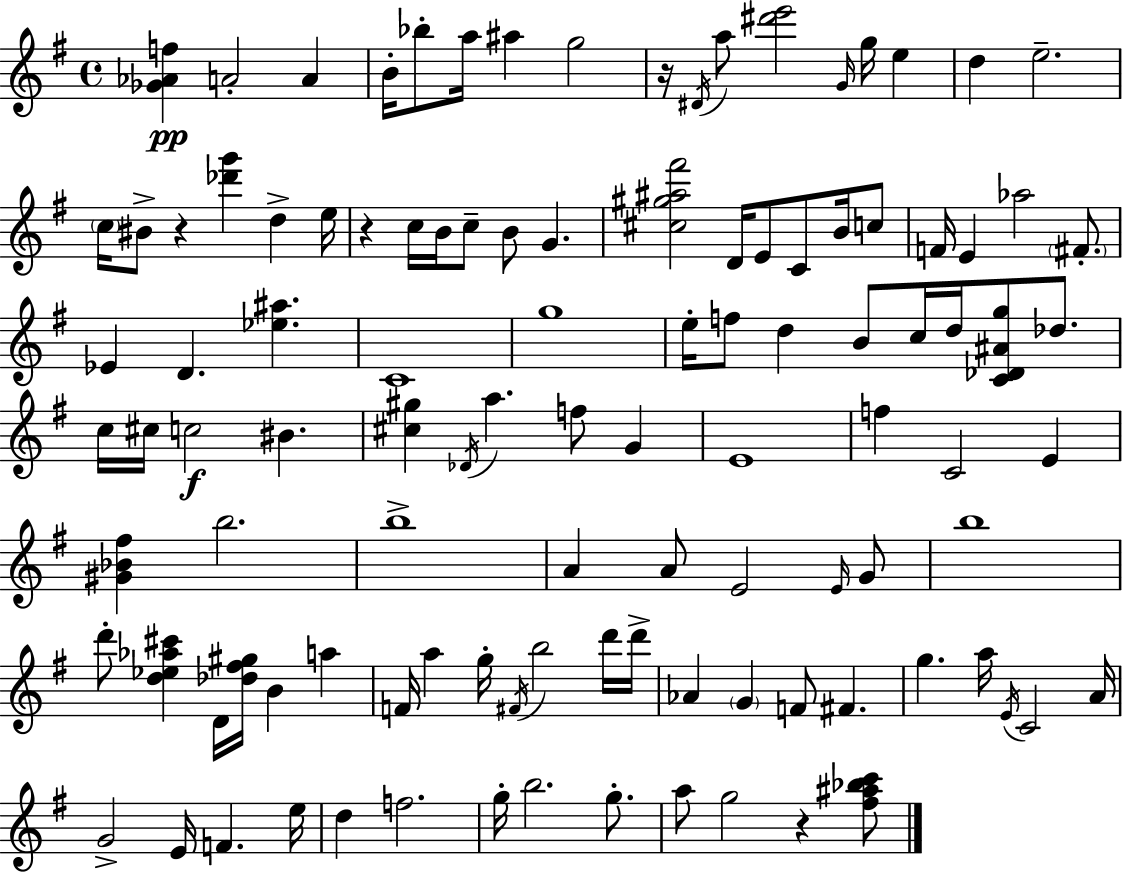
[Gb4,Ab4,F5]/q A4/h A4/q B4/s Bb5/e A5/s A#5/q G5/h R/s {D#4/s} A5/e [D#6,E6]/h {G4/s} G5/s E5/q D5/q E5/h. C5/s B#4/e R/q [Db6,G6]/q D5/q E5/s R/q C5/s B4/s C5/e B4/e G4/q. [C#5,G#5,A#5,F#6]/h D4/s E4/e C4/e B4/s C5/e F4/s E4/q Ab5/h F#4/e. Eb4/q D4/q. [Eb5,A#5]/q. C4/w G5/w E5/s F5/e D5/q B4/e C5/s D5/s [C4,Db4,A#4,G5]/e Db5/e. C5/s C#5/s C5/h B#4/q. [C#5,G#5]/q {Db4/s} A5/q. F5/e G4/q E4/w F5/q C4/h E4/q [G#4,Bb4,F#5]/q B5/h. B5/w A4/q A4/e E4/h {E4/s} G4/e B5/w D6/e [D5,Eb5,Ab5,C#6]/q D4/s [Db5,F#5,G#5]/s B4/q A5/q F4/s A5/q G5/s {F#4/s} B5/h D6/s D6/s Ab4/q G4/q F4/e F#4/q. G5/q. A5/s {E4/s} C4/h A4/s G4/h E4/s F4/q. E5/s D5/q F5/h. G5/s B5/h. G5/e. A5/e G5/h R/q [F#5,A#5,Bb5,C6]/e